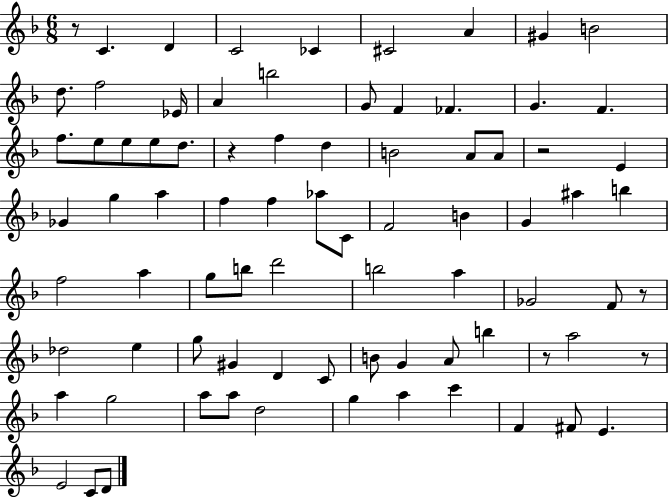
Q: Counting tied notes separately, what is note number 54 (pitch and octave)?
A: G#4